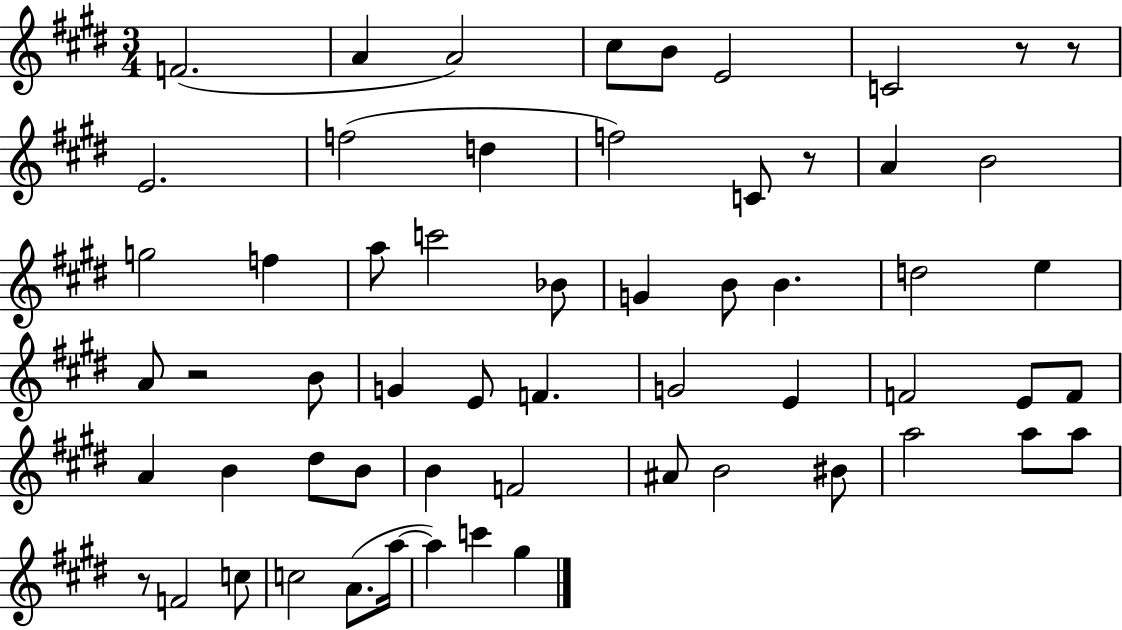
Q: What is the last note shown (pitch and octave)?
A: G#5